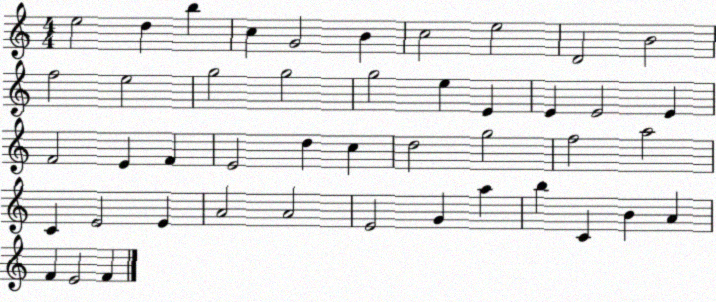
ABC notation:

X:1
T:
M:4/4
L:1/8
K:C
e4 d2 b2 | c2 G4 B2 | c4 e4 | D4 B4 |
f4 e4 | g4 g4 | g4 e2 E2 | E2 E4 E2 |
F4 E2 F2 | E4 d2 c2 | d4 g4 | f4 a4 |
C2 E4 E2 | A4 A4 | E4 G2 a2 | b2 C2 B2 A2 |
F2 E4 F2 |]